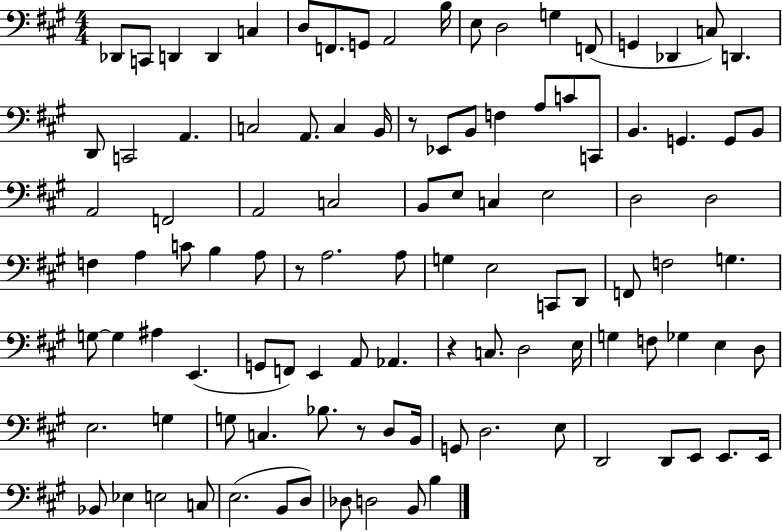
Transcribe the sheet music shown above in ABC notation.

X:1
T:
M:4/4
L:1/8
K:A clef=bass
_D,, =C,, =D,,2 =D,,2 =C,2 | D, =F,,3/2 =G,, A,,4 B,/2 | E, D,4 =G,2 (=F,, | =G,,2 _D,,2 =C,) =D,,3 |
D,, =C,,4 A,,3 | =C,4 A,,3/2 =C,2 B,,/2 | z _E,, B,, =F,2 A, =C =C,, | B,,3 =G,,3 =G,, B,, |
A,,4 =F,,4 | A,,4 =C,4 | B,, E, =C,2 E,4 | D,4 D,4 |
=F,2 A,2 =C B,2 A, | z A,6 A, | =G,2 E,4 =C,, D,, | =F,, =F,4 =G,3 |
=G,- =G,2 ^A,2 (E,,3 | =G,, =F,,) E,,2 A,, _A,,3 | z2 =C,3/2 D,4 E,/2 | =G,2 =F, _G,2 E,2 D, |
E,6 =G,2 | =G, =C,3 _B,3/2 z D, =B,,/2 | =G,, D,6 E, | D,,4 D,, E,, E,,3/2 E,,/2 |
_B,, _E,2 =E,4 =C, | (E,6 B,, D,) | _D, =D,4 B,, B,2 |]